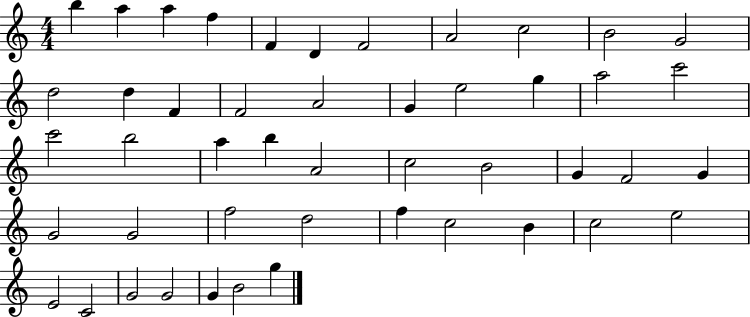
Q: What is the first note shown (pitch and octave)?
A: B5